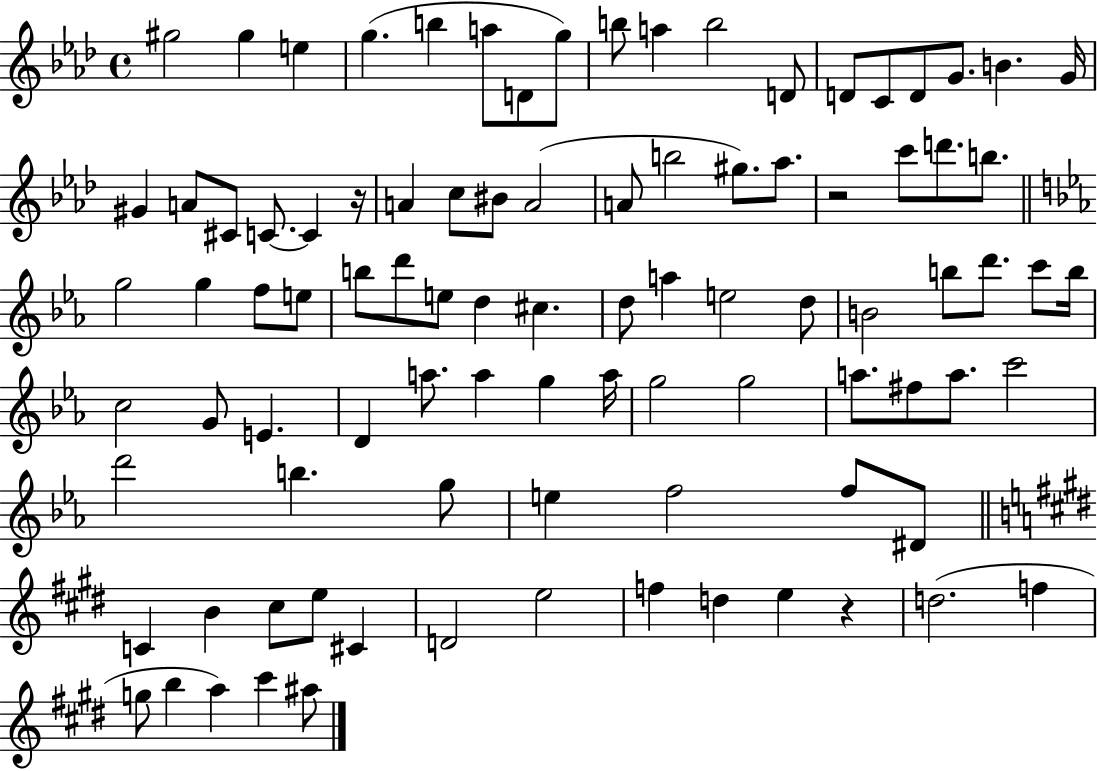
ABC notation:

X:1
T:
M:C
L:1/8
K:Ab
^g4 ^g2 =e2 | (g3 =b2 =a =D g) | =b =a2 =b4 =D | =D C =D G3/2 =B3 G/2 |
^G2 =A ^C =C3/2- =C2 z/2 | =A2 c ^B (=A4 | =A =b4 ^g3/2) _a3/2 | z4 c' =d'3/2 =b3/2 ||
K:Cm
g4 g2 f =e | =b d' =e d2 ^c3 | d =a2 =e4 d | =B4 =b d'3/2 c' =b/2 |
c4 G =E3 | D2 =a3/2 =a2 g2 =a/2 | g4 g4 | =a3/2 ^f =a3/2 c'4 |
d'4 =b3 g | =e2 f4 f ^D ||
K:E
=C2 B2 ^c e ^C2 | =D4 e4 | =f2 =d2 e2 z2 | (=d6 =f2 |
=g b2 a2) c'2 ^a |]